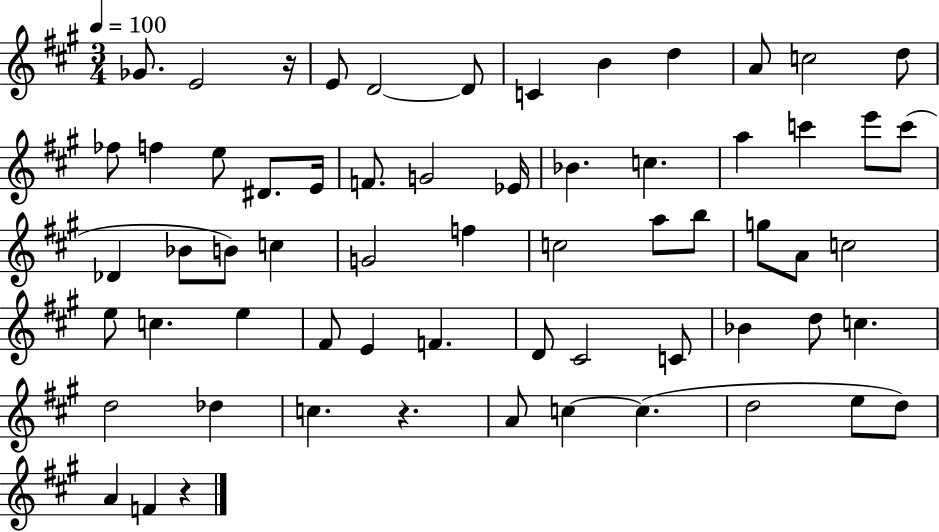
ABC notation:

X:1
T:
M:3/4
L:1/8
Q:1/4=100
K:A
_G3/2 E4 z/2 | E D4- D | =C2 B2 d2 | A =c4 d |
_f =f2 e ^D3/2 E/2 | =F3/2 =G4 _E/2 | _B3 =c3 | a2 =c'2 e' (=c' |
_D2 _B =B) =c2 | =G4 =f2 | =c4 a b | =g A =c4 |
e =c3 e2 | F E2 =F3 | D C4 =C | _B2 d =c3 |
d4 _d2 | =c3 z3 | A =c2- (=c3 | d4 e d) |
A2 =F2 z2 |]